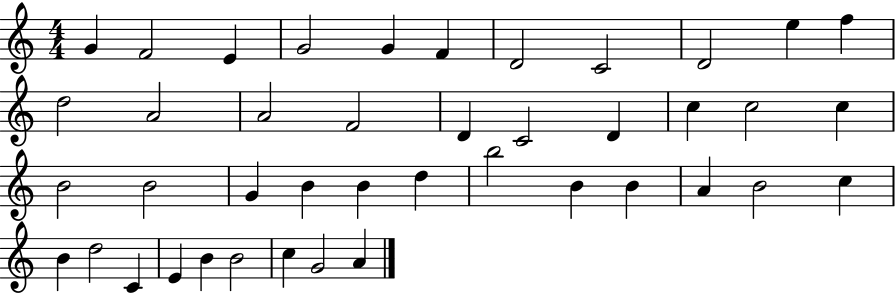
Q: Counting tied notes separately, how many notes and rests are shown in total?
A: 42